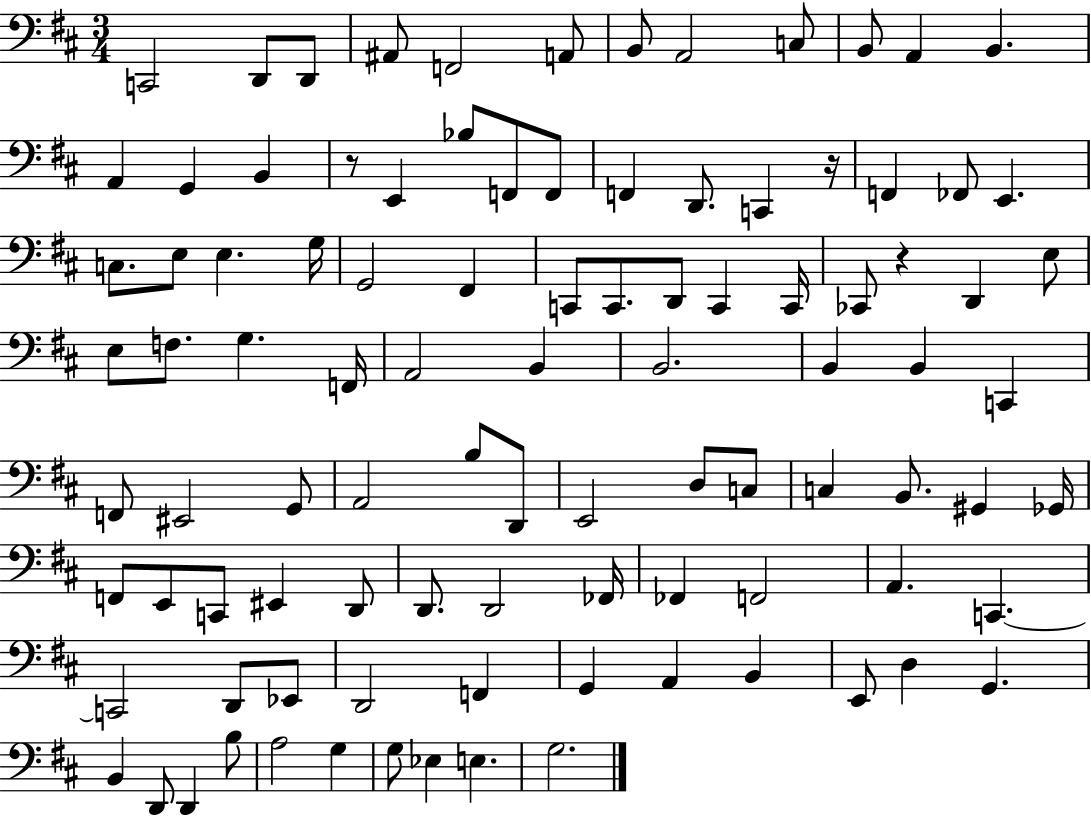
X:1
T:
M:3/4
L:1/8
K:D clef=bass
=C,,4 D,, D,, | ^A,, =F,,4 =A,, | B,, A,,4 =C, | B,, A,,2 B,,3 |
A,,2 G,,2 B,,2 | z E,,2 _B, =F,, =F,, | =F,,2 D,,3/2 =C,,2 z/2 | =F,,2 _F,, E,,3 |
=C,3/2 E, E,3 G,/2 | G,,4 F,,2 | =C,, =C,,3/2 D,, =C,,2 =C,,/2 | _C,, z2 D,,2 E, |
E, =F,3/2 G,3 =F,,/2 | A,,4 B,,2 | B,,6 | B,,2 B,,2 =C,,2 |
=F,, ^E,,4 G,, | A,,4 B, D,, | E,,4 D, =C, | =C,2 B,,3/2 ^G,,2 _G,,/2 |
=F,, E,, =C,, ^E,,2 D,, | D,,3/2 D,,4 _F,,/2 | _F,,2 =F,,4 | A,,3 =C,,3- |
=C,,4 D,, _E,, | D,,4 =F,,2 | G,,2 A,,2 B,,2 | E,, D,2 G,,3 |
B,,2 D,, D,,2 B, | A,4 G,2 | G, _E,2 =E,3 | G,6 |]